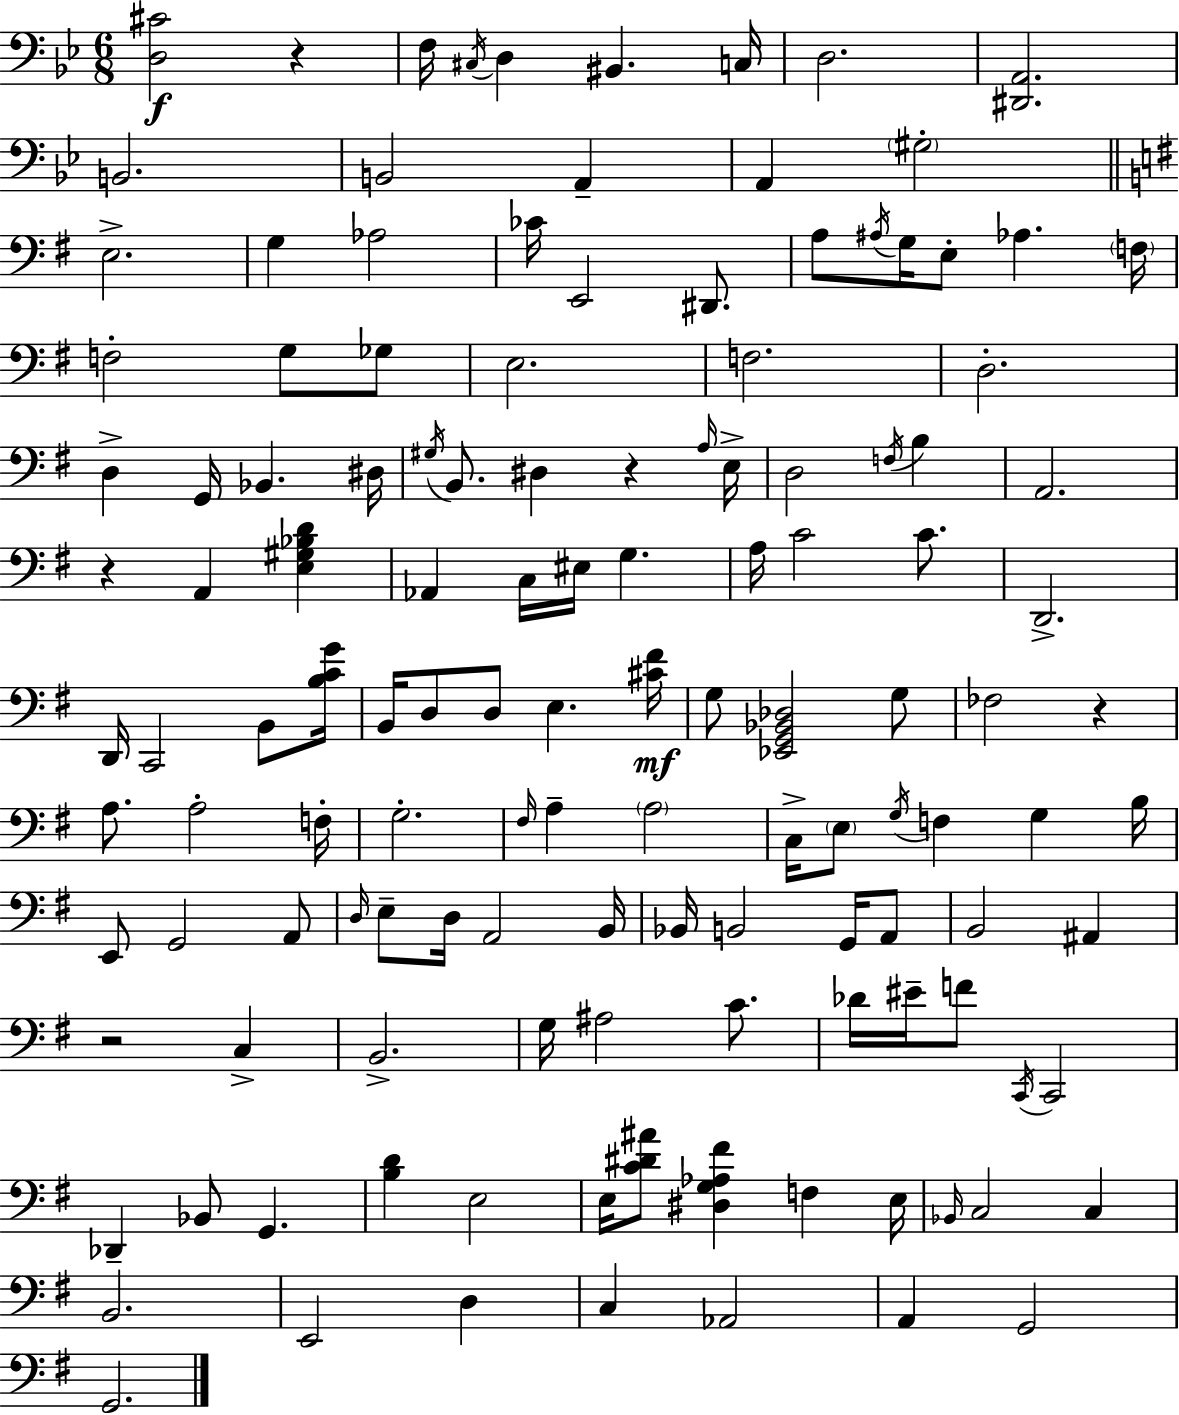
[D3,C#4]/h R/q F3/s {C#3/s} D3/q B#2/q. C3/s D3/h. [D#2,A2]/h. B2/h. B2/h A2/q A2/q G#3/h E3/h. G3/q Ab3/h Cb4/s E2/h D#2/e. A3/e {A#3/s} G3/s E3/e Ab3/q. F3/s F3/h G3/e Gb3/e E3/h. F3/h. D3/h. D3/q G2/s Bb2/q. D#3/s {G#3/s} B2/e. D#3/q R/q {A3/s} E3/s D3/h {F3/s} B3/q A2/h. R/q A2/q [E3,G#3,Bb3,D4]/q Ab2/q C3/s E#3/s G3/q. A3/s C4/h C4/e. D2/h. D2/s C2/h B2/e [B3,C4,G4]/s B2/s D3/e D3/e E3/q. [C#4,F#4]/s G3/e [Eb2,G2,Bb2,Db3]/h G3/e Fb3/h R/q A3/e. A3/h F3/s G3/h. {F#3/s} A3/q A3/h C3/s E3/e {G3/s} F3/q G3/q B3/s E2/e G2/h A2/e {D3/s} E3/e D3/s A2/h B2/s Bb2/s B2/h G2/s A2/e B2/h A#2/q R/h C3/q B2/h. G3/s A#3/h C4/e. Db4/s E#4/s F4/e {C2/s} C2/h Db2/q Bb2/e G2/q. [B3,D4]/q E3/h E3/s [C4,D#4,A#4]/e [D#3,G3,Ab3,F#4]/q F3/q E3/s {Bb2/s} C3/h C3/q B2/h. E2/h D3/q C3/q Ab2/h A2/q G2/h G2/h.